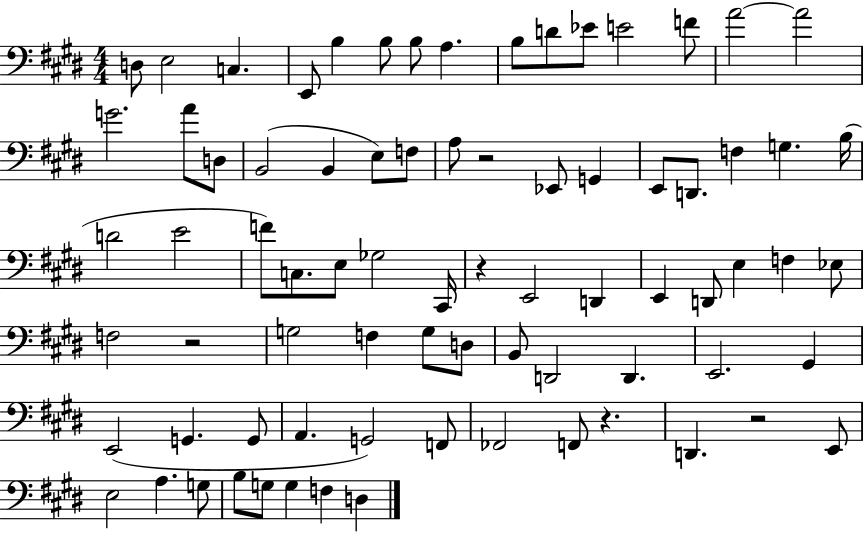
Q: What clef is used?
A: bass